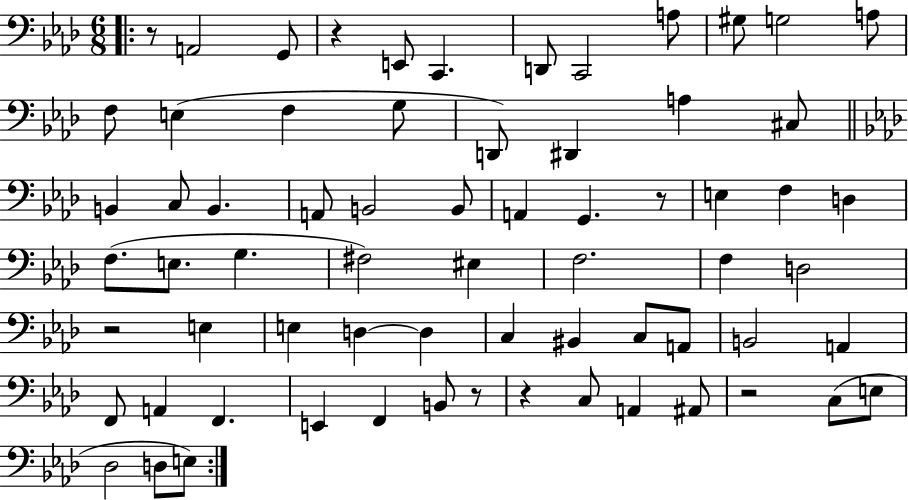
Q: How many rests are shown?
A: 7